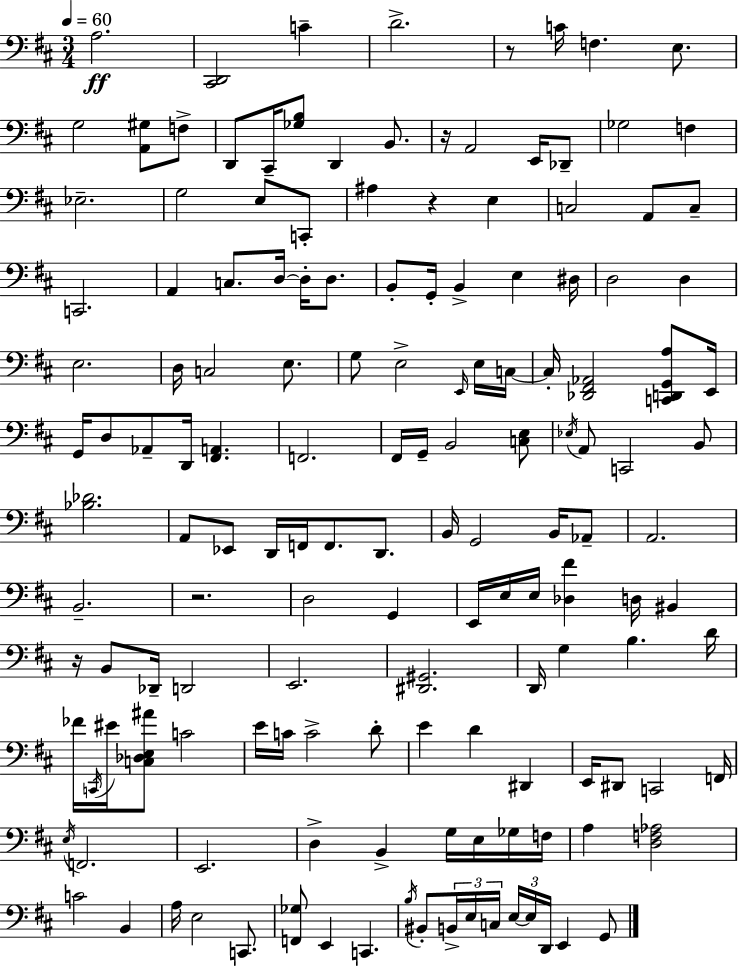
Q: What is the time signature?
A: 3/4